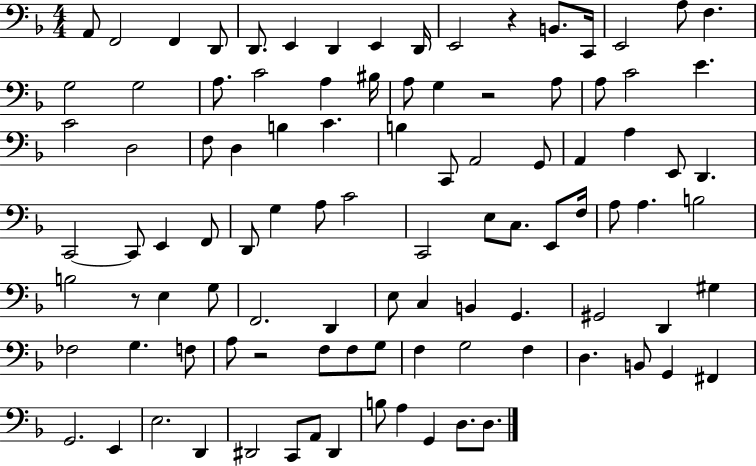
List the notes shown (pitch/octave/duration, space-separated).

A2/e F2/h F2/q D2/e D2/e. E2/q D2/q E2/q D2/s E2/h R/q B2/e. C2/s E2/h A3/e F3/q. G3/h G3/h A3/e. C4/h A3/q B#3/s A3/e G3/q R/h A3/e A3/e C4/h E4/q. C4/h D3/h F3/e D3/q B3/q C4/q. B3/q C2/e A2/h G2/e A2/q A3/q E2/e D2/q. C2/h C2/e E2/q F2/e D2/e G3/q A3/e C4/h C2/h E3/e C3/e. E2/e F3/s A3/e A3/q. B3/h B3/h R/e E3/q G3/e F2/h. D2/q E3/e C3/q B2/q G2/q. G#2/h D2/q G#3/q Fb3/h G3/q. F3/e A3/e R/h F3/e F3/e G3/e F3/q G3/h F3/q D3/q. B2/e G2/q F#2/q G2/h. E2/q E3/h. D2/q D#2/h C2/e A2/e D#2/q B3/e A3/q G2/q D3/e. D3/e.